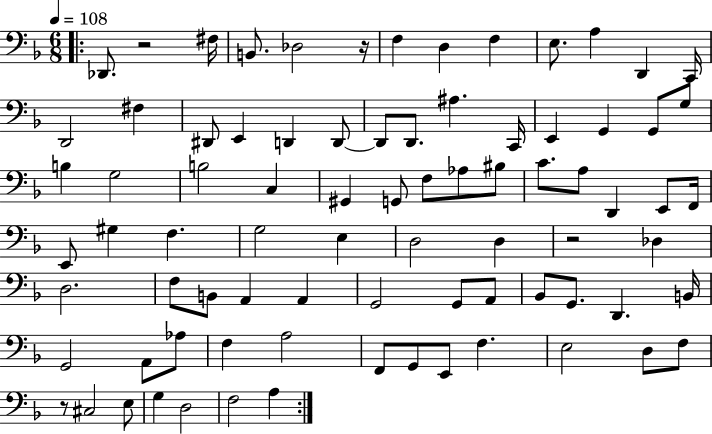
{
  \clef bass
  \numericTimeSignature
  \time 6/8
  \key f \major
  \tempo 4 = 108
  \repeat volta 2 { \bar ".|:" des,8. r2 fis16 | b,8. des2 r16 | f4 d4 f4 | e8. a4 d,4 c,16 | \break d,2 fis4 | dis,8 e,4 d,4 d,8~ | d,8 d,8. ais4. c,16 | e,4 g,4 g,8 g8 | \break b4 g2 | b2 c4 | gis,4 g,8 f8 aes8 bis8 | c'8. a8 d,4 e,8 f,16 | \break e,8 gis4 f4. | g2 e4 | d2 d4 | r2 des4 | \break d2. | f8 b,8 a,4 a,4 | g,2 g,8 a,8 | bes,8 g,8. d,4. b,16 | \break g,2 a,8 aes8 | f4 a2 | f,8 g,8 e,8 f4. | e2 d8 f8 | \break r8 cis2 e8 | g4 d2 | f2 a4 | }
}